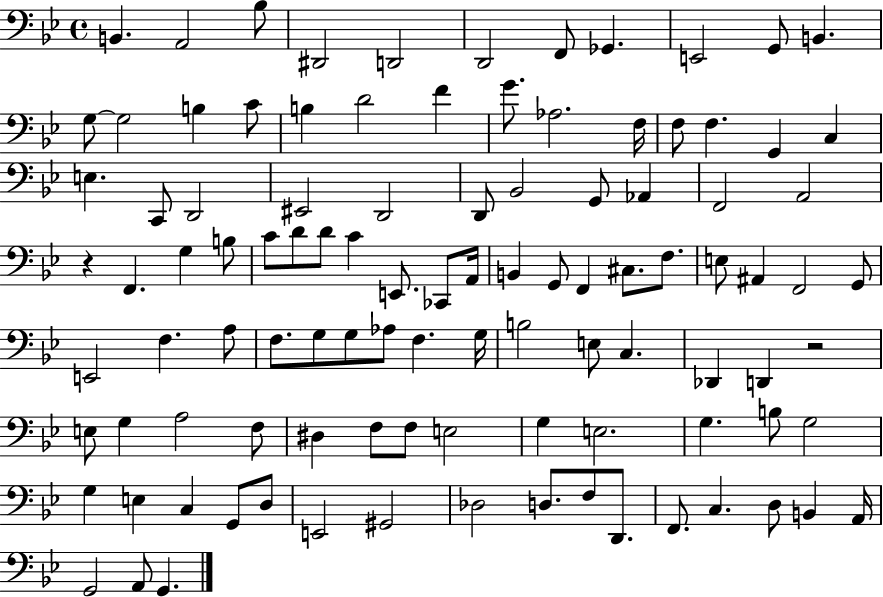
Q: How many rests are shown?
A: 2